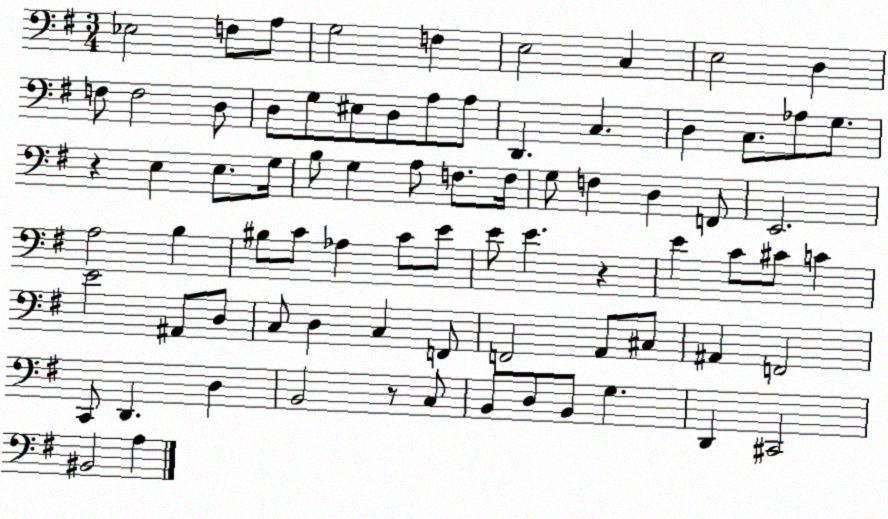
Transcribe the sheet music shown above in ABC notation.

X:1
T:
M:3/4
L:1/8
K:G clef=bass
_E,4 =F, A, | G,4 =F,2 | E,4 C,2 | E,4 D,2 |
=F, =F,4 D, | D, G, ^E, D, A, A, | D,,3 C,3 | D,2 C,3/2 _A, G,3/2 |
z2 E,2 E,3/2 G,/2 | B, G,2 A, =F,3/2 =F,/2 | G, =F,2 D,2 =F,, | E,,6 |
A,4 B,2 | ^B, C _A,2 C E | E E3 z2 | E2 C ^C =C2 |
E4 ^A,, D, | C, D,2 C,2 =F,, | =F,,4 A,, ^C, | ^A,,2 =F,,4 |
C,, D,,3 D,2 | B,,4 z C, | B,, D, B,, G,3 | D,,2 ^C,,4 |
^B,,4 A,2 |]